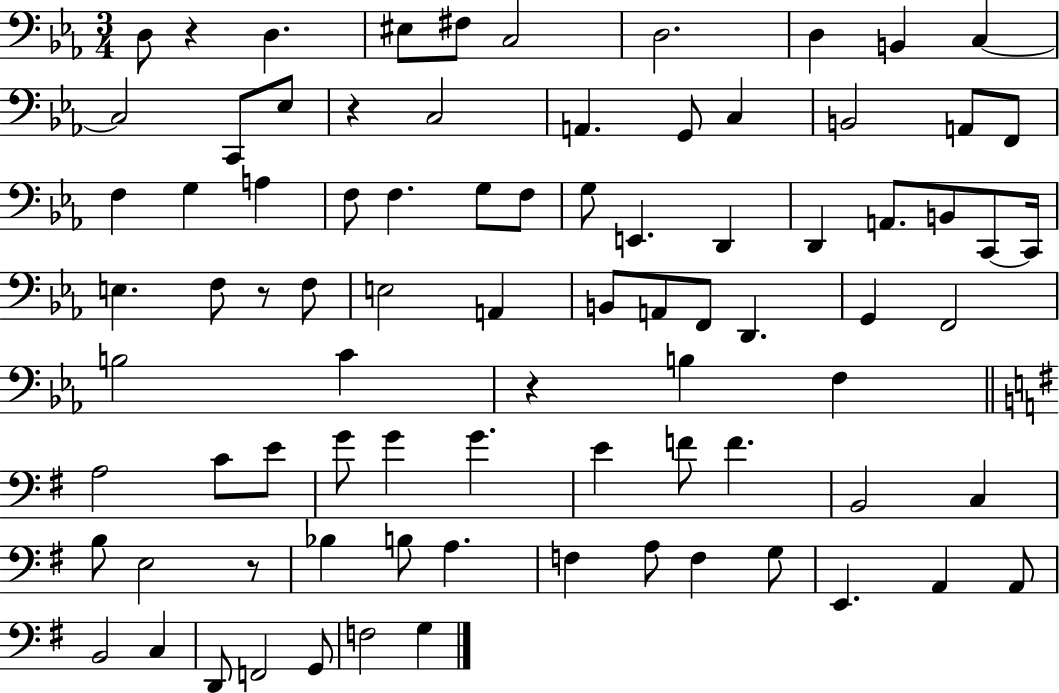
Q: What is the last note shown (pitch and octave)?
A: G3